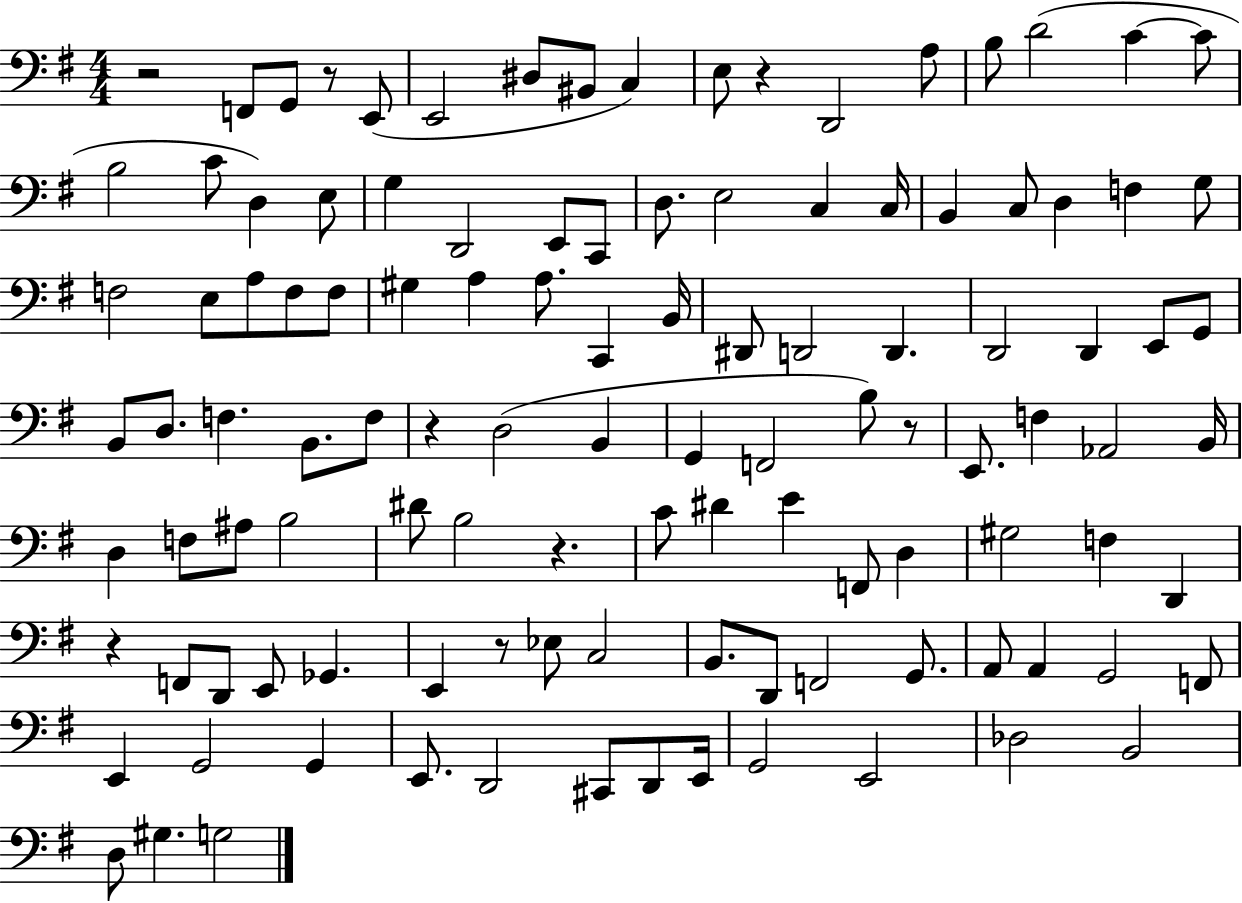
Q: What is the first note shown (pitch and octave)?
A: F2